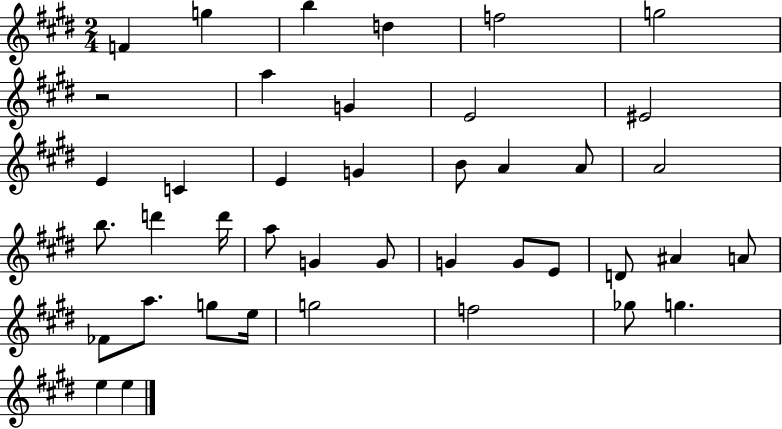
F4/q G5/q B5/q D5/q F5/h G5/h R/h A5/q G4/q E4/h E#4/h E4/q C4/q E4/q G4/q B4/e A4/q A4/e A4/h B5/e. D6/q D6/s A5/e G4/q G4/e G4/q G4/e E4/e D4/e A#4/q A4/e Fb4/e A5/e. G5/e E5/s G5/h F5/h Gb5/e G5/q. E5/q E5/q